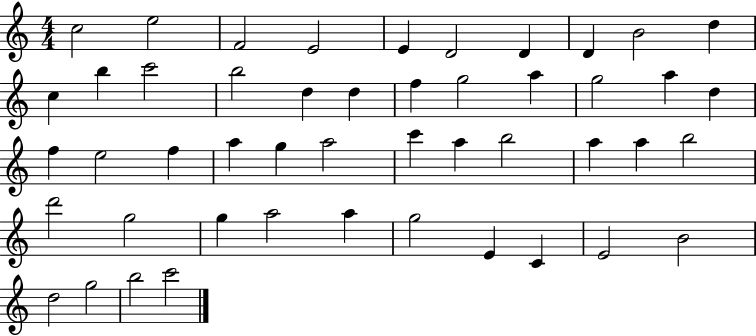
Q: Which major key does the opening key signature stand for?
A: C major